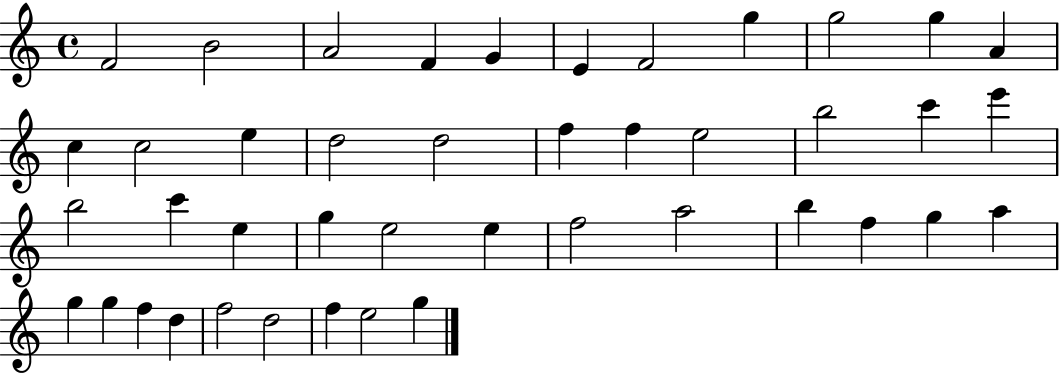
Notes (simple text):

F4/h B4/h A4/h F4/q G4/q E4/q F4/h G5/q G5/h G5/q A4/q C5/q C5/h E5/q D5/h D5/h F5/q F5/q E5/h B5/h C6/q E6/q B5/h C6/q E5/q G5/q E5/h E5/q F5/h A5/h B5/q F5/q G5/q A5/q G5/q G5/q F5/q D5/q F5/h D5/h F5/q E5/h G5/q